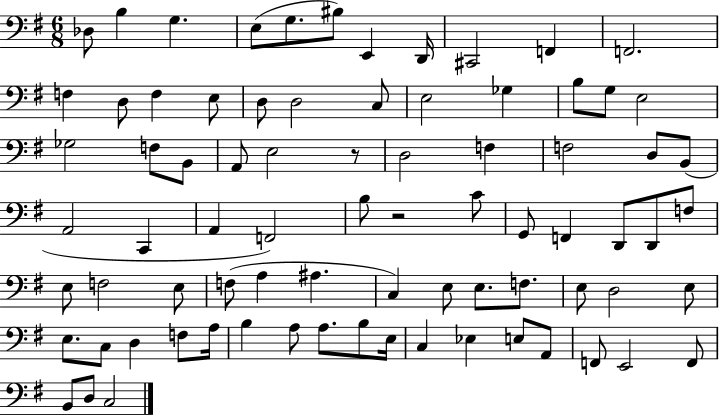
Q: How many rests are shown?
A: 2